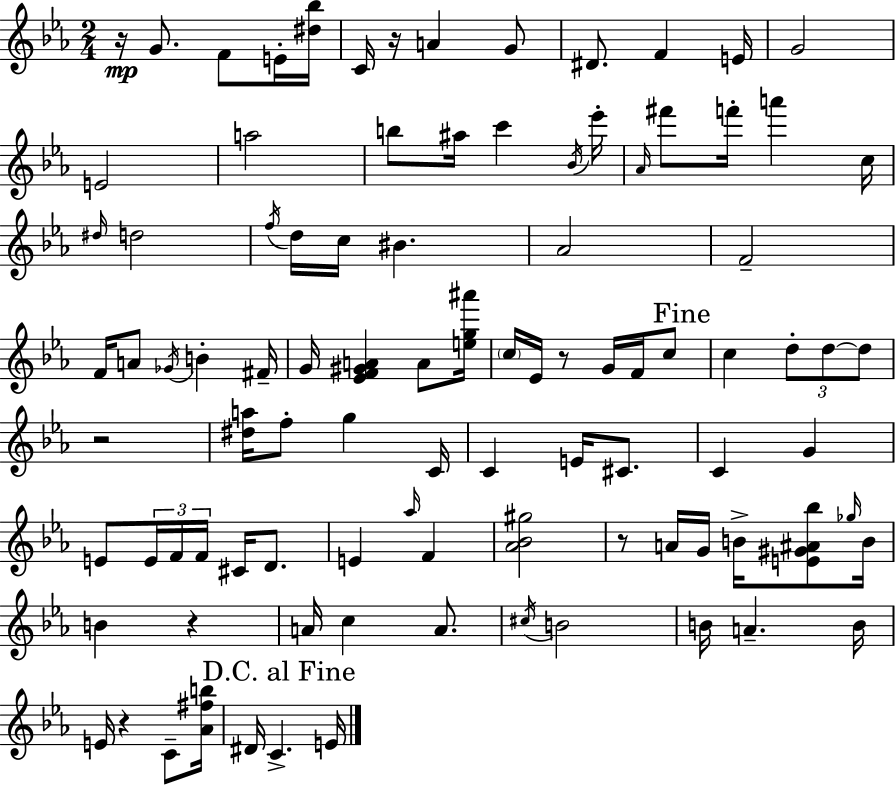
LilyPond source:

{
  \clef treble
  \numericTimeSignature
  \time 2/4
  \key ees \major
  r16\mp g'8. f'8 e'16-. <dis'' bes''>16 | c'16 r16 a'4 g'8 | dis'8. f'4 e'16 | g'2 | \break e'2 | a''2 | b''8 ais''16 c'''4 \acciaccatura { bes'16 } ees'''16-. | \grace { aes'16 } fis'''8 f'''16-. a'''4 c''16 | \break \grace { dis''16 } d''2 | \acciaccatura { f''16 } d''16 c''16 bis'4. | aes'2 | f'2-- | \break f'16 a'8 \acciaccatura { ges'16 } b'4-. fis'16-- | g'16 <ees' f' gis' a'>4 a'8 <e'' g'' ais'''>16 | \parenthesize c''16 ees'16 r8 g'16 f'16 c''8 | \once \override Score.RehearsalMark.break-visibility = #begin-of-line-invisible \once \override Score.RehearsalMark.self-alignment-X = #RIGHT \mark "Fine" c''4 \tuplet 3/2 { d''8-. d''8~ d''8 } | \break r2 | <dis'' a''>16 f''8-. g''4 c'16 | c'4 e'16 cis'8. | c'4 g'4 | \break e'8 \tuplet 3/2 { e'16 f'16 f'16 } cis'16 d'8. | e'4 \grace { aes''16 } f'4 | <aes' bes' gis''>2 | r8 a'16 g'16 b'16-> <e' gis' ais' bes''>8 \grace { ges''16 } b'16 | \break b'4 r4 | a'16 c''4 a'8. | \acciaccatura { cis''16 } b'2 | b'16 a'4.-- b'16 | \break e'16 r4 c'8-- <aes' fis'' b''>16 | dis'16 c'4.-> e'16 | \once \override Score.RehearsalMark.break-visibility = #begin-of-line-invisible \once \override Score.RehearsalMark.self-alignment-X = #RIGHT \mark "D.C. al Fine" \bar "|."
}